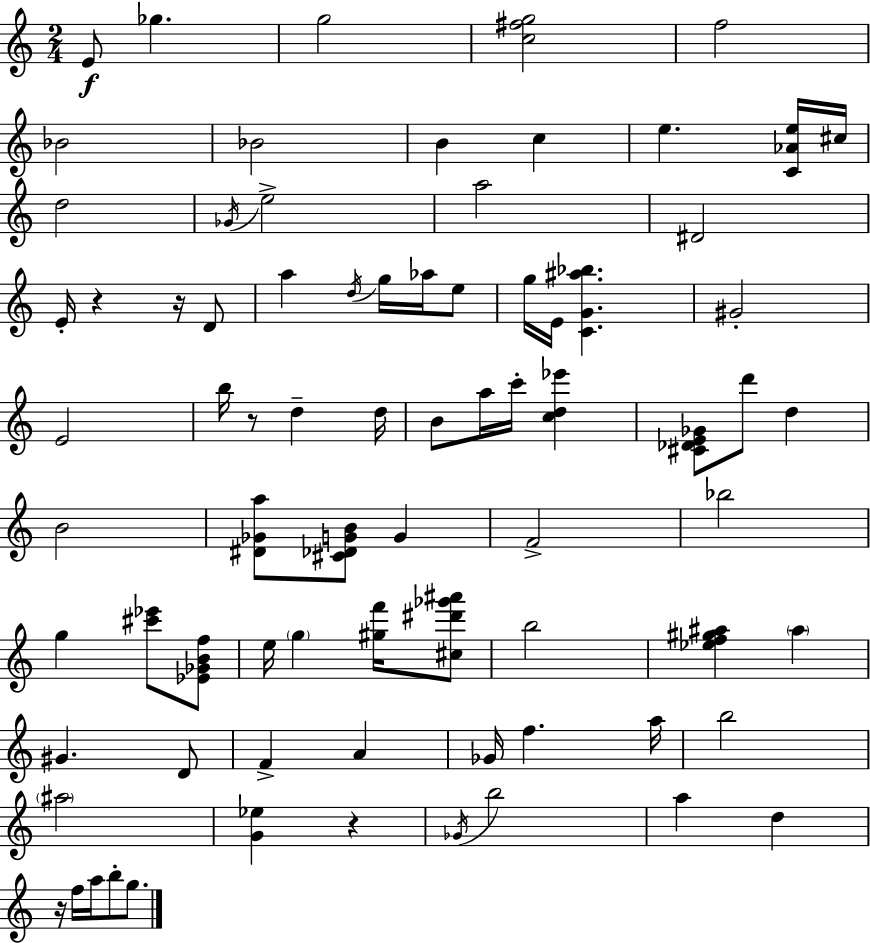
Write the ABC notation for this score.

X:1
T:
M:2/4
L:1/8
K:C
!f!E _g3 | g4 | [c^fg]4 | f4 |
_B4 | _B4 | B2 c2 | e3 [C_Ae]/2 ^c/2 |
d4 | {/_G/2} !accent!e4 | a4 | ^D4 |
.E/2 z2 z/2 D | a2 {/d/2} g/2 _a/2 e | g/2 E/2 [CG^a_b]3 | .^G4 |
E4 | b/2 z !tenuto!d2 d/2 | B a/2 .c'/2 [cd_e']2 | [^C_DE_G] =d' =d2 |
B4 | [^D_Ga] [^C_D=GB] =G2 | !accent!F4 | _b4 |
g2 [^c'_e'] [_E_GBf] | e/2 g2 [^gf']/2 [^c^d'_g'^a'] | b4 | [_ef^g^a]2 ^a2 |
^G3 D | !accent!F2 A2 | _G/2 f3 a/2 | b4 |
^a4 | [G_e]2 z2 | {/_G/2} b4 | a2 d2 |
z/2 f/2 a/2 .b g3/2 |]